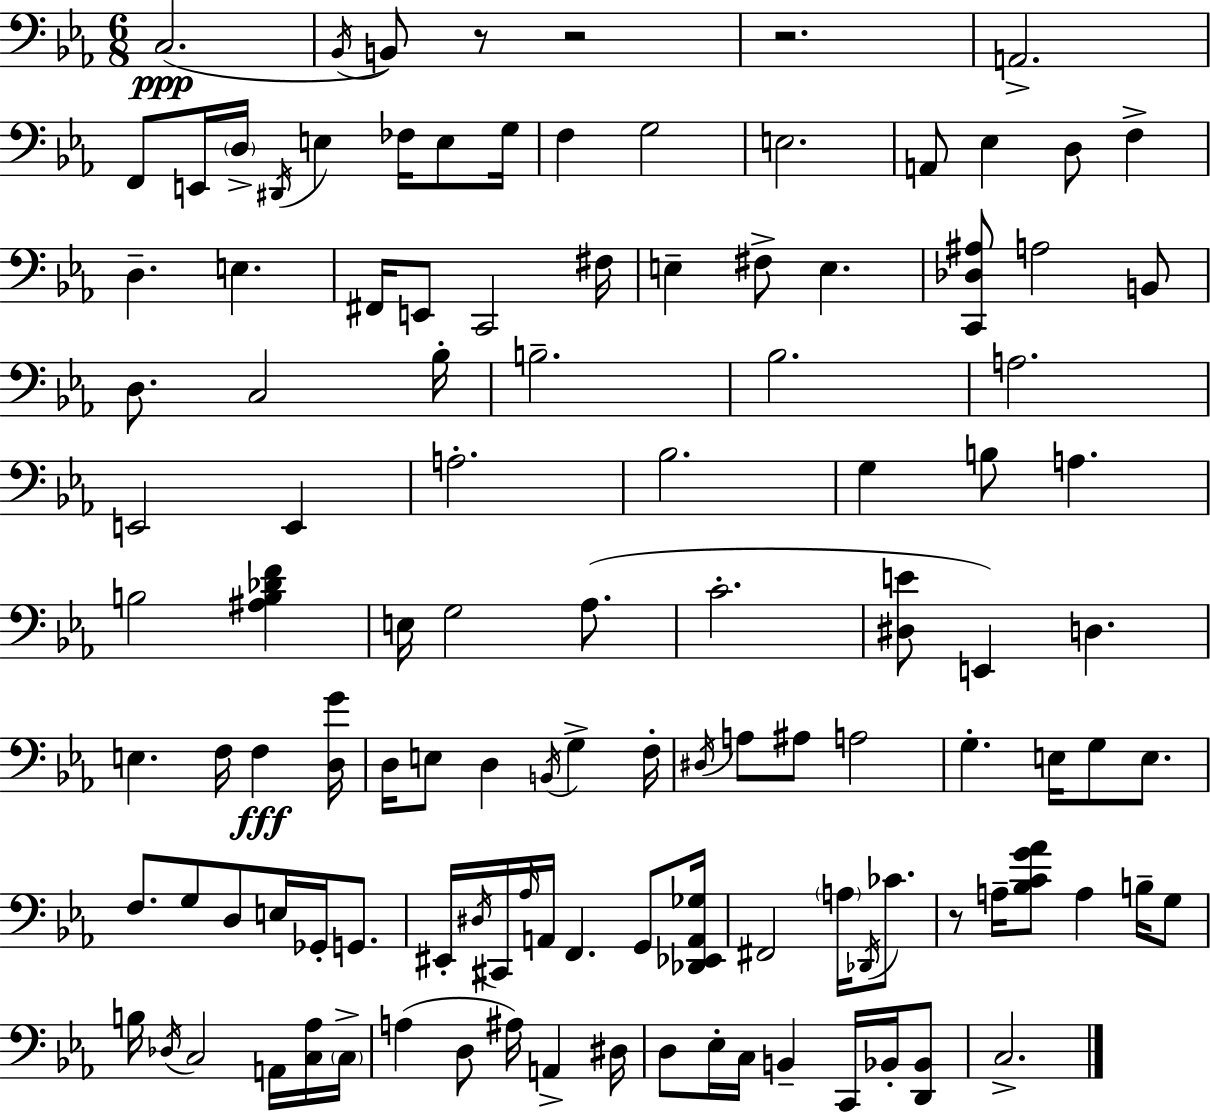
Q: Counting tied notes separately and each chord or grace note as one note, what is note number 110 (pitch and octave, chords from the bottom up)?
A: C2